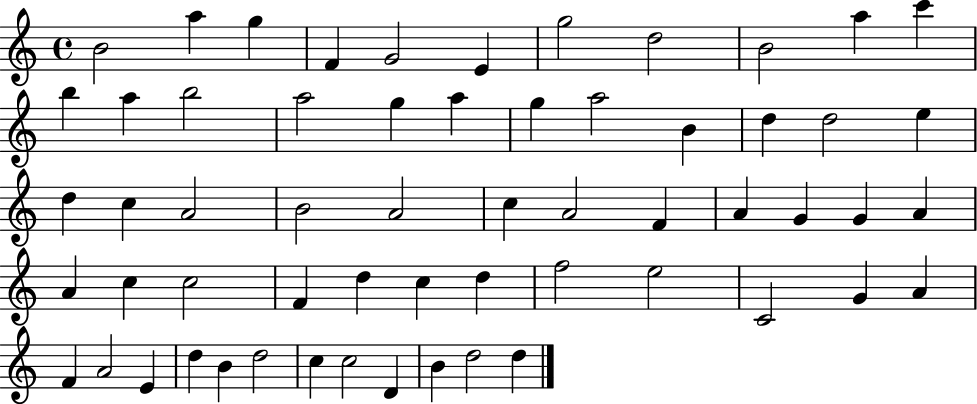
X:1
T:
M:C
L:1/8
K:C
B4 a2 g2 | F2 G4 E2 | g4 d4 | B4 a2 c'2 |
b2 a2 b4 | a4 g2 a2 | g2 a4 B2 | d2 d4 e2 |
d2 c2 A4 | B4 A4 | c2 A4 F2 | A2 G2 G2 A2 |
A2 c2 c4 | F2 d2 c2 d2 | f4 e4 | C4 G2 A2 |
F2 A4 E2 | d2 B2 d4 | c2 c4 D2 | B2 d4 d2 |]